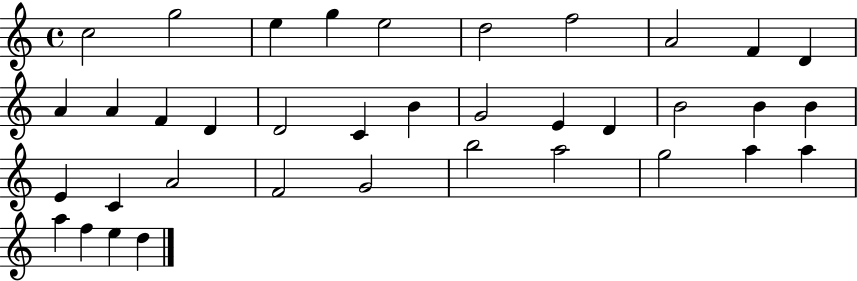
{
  \clef treble
  \time 4/4
  \defaultTimeSignature
  \key c \major
  c''2 g''2 | e''4 g''4 e''2 | d''2 f''2 | a'2 f'4 d'4 | \break a'4 a'4 f'4 d'4 | d'2 c'4 b'4 | g'2 e'4 d'4 | b'2 b'4 b'4 | \break e'4 c'4 a'2 | f'2 g'2 | b''2 a''2 | g''2 a''4 a''4 | \break a''4 f''4 e''4 d''4 | \bar "|."
}